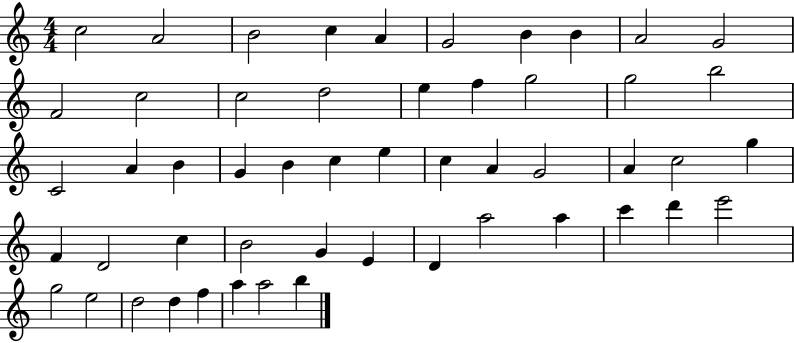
{
  \clef treble
  \numericTimeSignature
  \time 4/4
  \key c \major
  c''2 a'2 | b'2 c''4 a'4 | g'2 b'4 b'4 | a'2 g'2 | \break f'2 c''2 | c''2 d''2 | e''4 f''4 g''2 | g''2 b''2 | \break c'2 a'4 b'4 | g'4 b'4 c''4 e''4 | c''4 a'4 g'2 | a'4 c''2 g''4 | \break f'4 d'2 c''4 | b'2 g'4 e'4 | d'4 a''2 a''4 | c'''4 d'''4 e'''2 | \break g''2 e''2 | d''2 d''4 f''4 | a''4 a''2 b''4 | \bar "|."
}